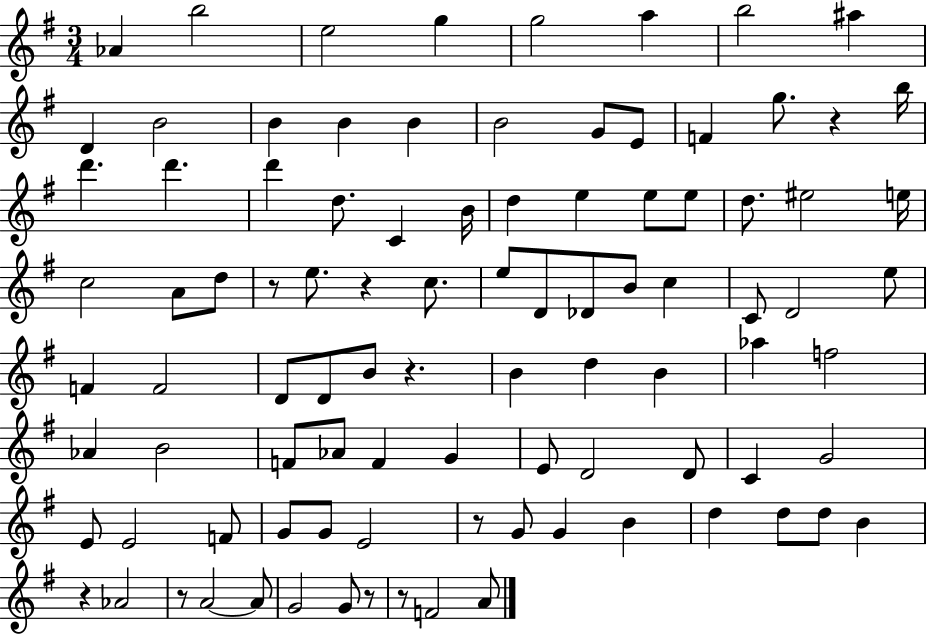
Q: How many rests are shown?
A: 9